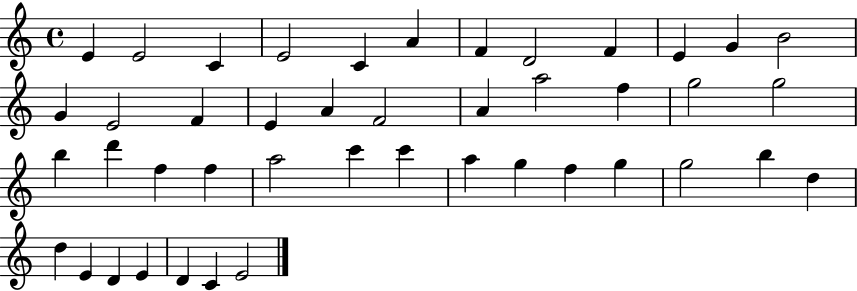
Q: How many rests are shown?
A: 0